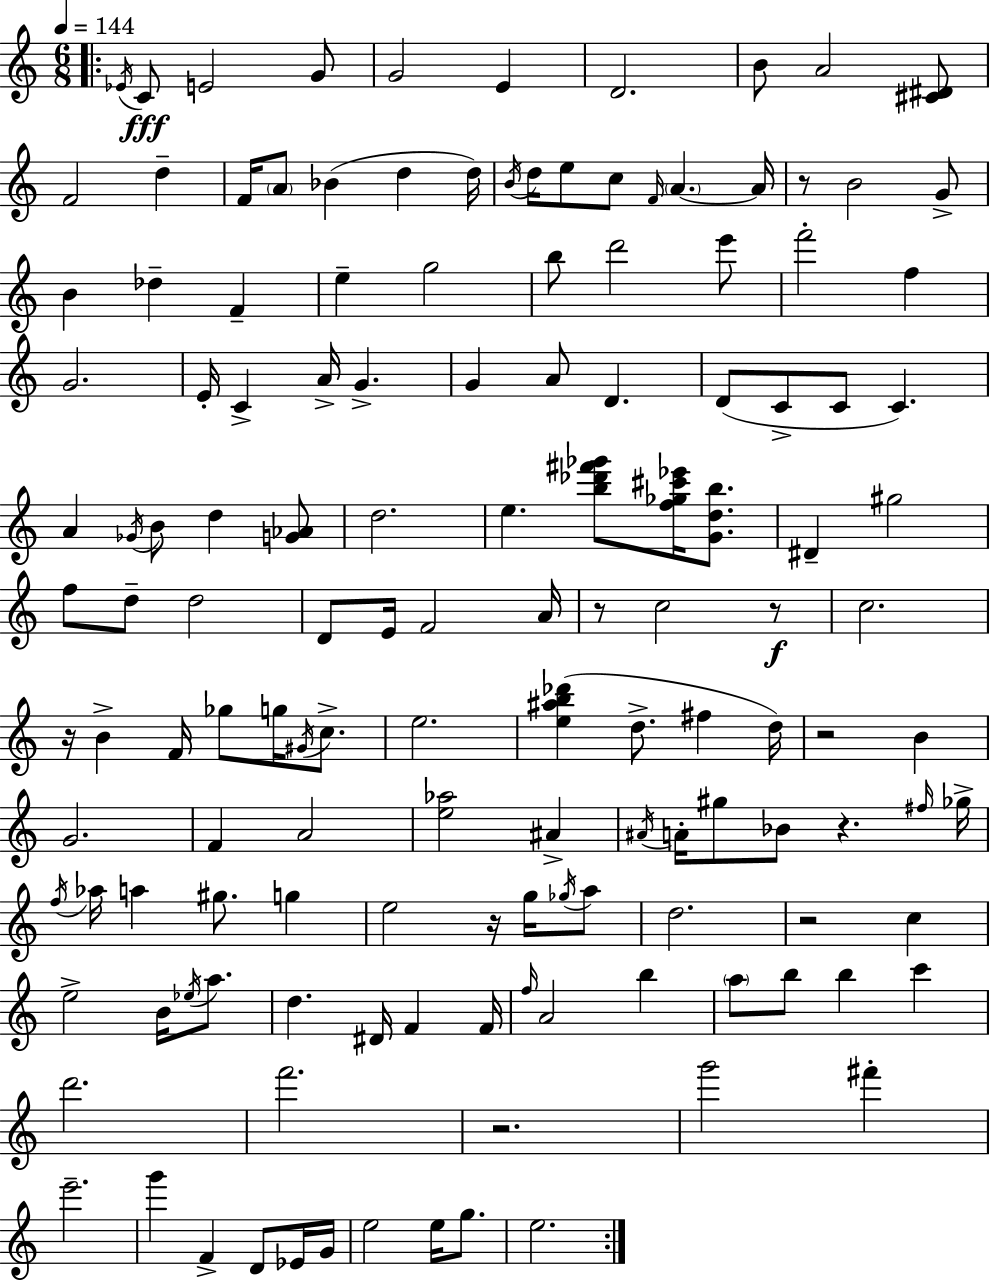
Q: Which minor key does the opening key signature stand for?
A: A minor